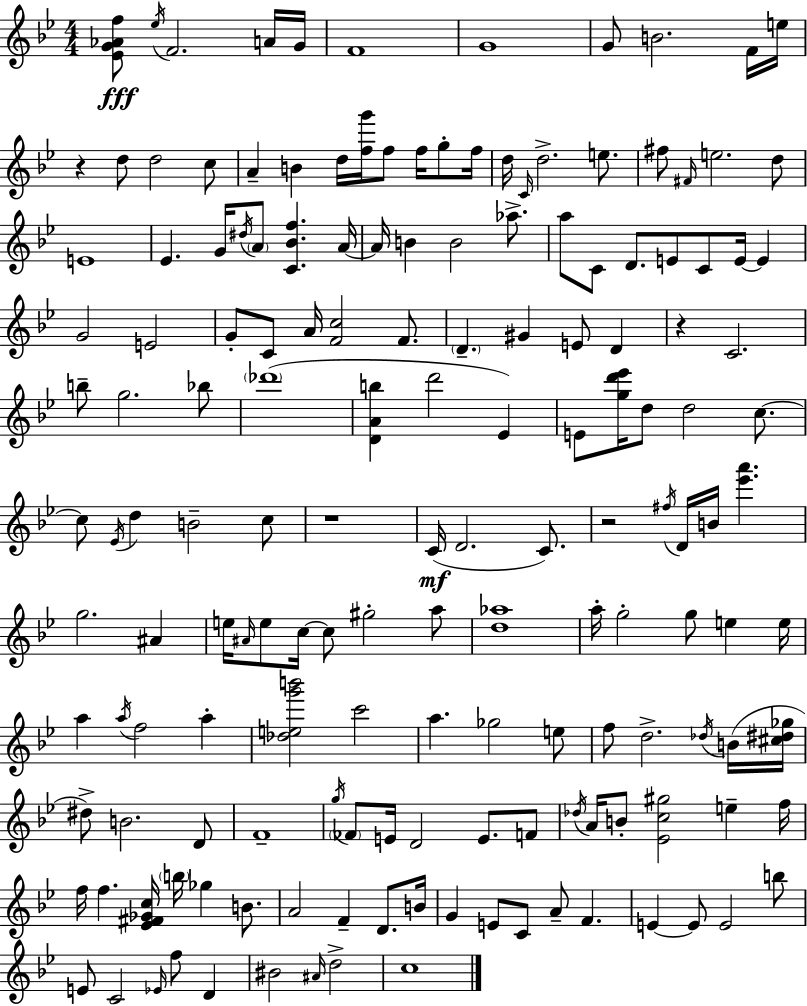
X:1
T:
M:4/4
L:1/8
K:Bb
!fff![EG_Af] {/e/2} F6 =A/2 G/2 | F8 | G8 | G =B6 F/2 =e/2 |
z2 d d4 c | !tenuto!A2 =B2 d/2 [fg']/2 f f/2 .g f/2 | d/2 {C/2} !accent!d6 =e3/2 | ^f {^F/2} =e6 d |
=E8 | E3 G/2 {/^d/2} A [CBf]3 A/2- | A/2 =B2 =B4 !accent!_a3/2 | a C D3/2 =E C =E/2- =E2 |
G4 =E4 | .G C A/2 [Fc]4 F3/2 | !tenuto!D3 ^G2 =E D2 | z2 C6 |
!tenuto!=b g6 _b | (_d'8 | [DA=b]2 d'4 E2) | =E [gd'_e']/2 d d4 c3/2- |
c {/E/2} d2 !tenuto!=B4 c | z8 | (!mf!C/2 D6 C3/2) | z4 {/^f/2} D/2 =B/2 [e'a']3 |
g6 ^A2 | =e/2 {^A/2} =e c/2- c .^g4 =a | [d_a]8 | .a/2 .g4 g =e2 =e/2 |
a2 {/a/2} f4 .a2 | [_d=eg'=b']4 c'4 | a3 _g4 =e | f !accent!d6 {/_d/2} (=B/2 [^c^d_g]/2 |
!accent!^d) =B6 =D | !tenuto!F8 | {/g/2} _F =E/2 D4 =E3/2 =F | {/_d/2} A/2 .=B [Ec^g]4 !tenuto!=e2 f/2 |
f/2 f3 [E^F_Gc]/2 =b/2 _g2 =B3/2 | A4 !tenuto!F2 D3/2 =B/2 | G2 =E C !tenuto!A F3 | =E2- =E =E4 =b |
=E C4 {_E/2} f D2 | ^B4 {^A/2} !accent!d4 | c8 |]